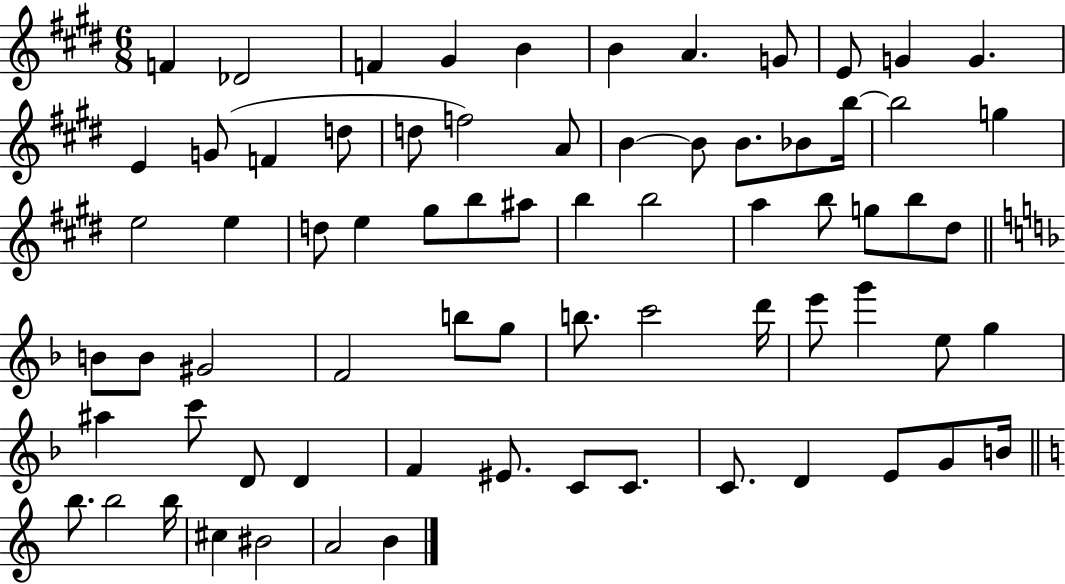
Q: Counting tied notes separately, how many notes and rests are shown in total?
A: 72